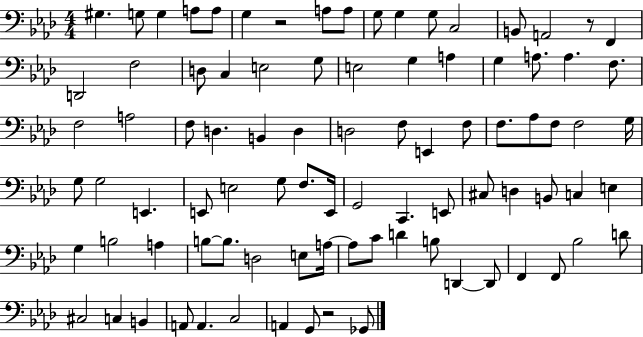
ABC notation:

X:1
T:
M:4/4
L:1/8
K:Ab clef=bass
^G,3 =G, =G,2 =A, =A, | G,2 z4 =A, =A, | G, G,2 G, C,4 | =B,, =A,,4 z F,,2 |
=D,,4 F,4 | =D, C,2 =E,4 G, | =E,4 G,2 =A,2 | G,2 =A,3/2 =A,3 F,3/2 |
F,4 =A,4 | F, =D,3 =B,,2 =D,2 | =D,4 F, =E,,2 F, | F,3/2 A, F, F,4 G,/2 |
G, G,4 =E,,3 | =E,, =E,4 G, F,3/2 =E,,/2 | G,,4 C,,3 =E,, | ^C, =D,2 =B,, =C,2 =E,2 |
G,2 =B,4 =A,2 | =B,- =B,3/2 =D,4 =E, =A,/2- | =A, C =D2 =B, =D,,2- =D,, | F,,2 F,, B,4 =D |
^C,4 =C,2 =B,,2 | =A,, =A,,3 C,4 | =A,,2 G,, z4 _G,, |]